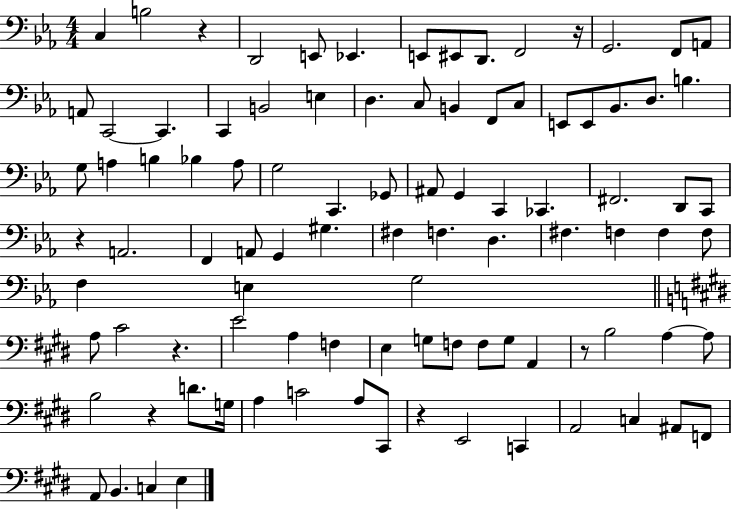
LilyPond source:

{
  \clef bass
  \numericTimeSignature
  \time 4/4
  \key ees \major
  c4 b2 r4 | d,2 e,8 ees,4. | e,8 eis,8 d,8. f,2 r16 | g,2. f,8 a,8 | \break a,8 c,2~ c,4. | c,4 b,2 e4 | d4. c8 b,4 f,8 c8 | e,8 e,8 bes,8. d8. b4. | \break g8 a4 b4 bes4 a8 | g2 c,4. ges,8 | ais,8 g,4 c,4 ces,4. | fis,2. d,8 c,8 | \break r4 a,2. | f,4 a,8 g,4 gis4. | fis4 f4. d4. | fis4. f4 f4 f8 | \break f4 e4 g2 | \bar "||" \break \key e \major a8 cis'2 r4. | e'2 a4 f4 | e4 g8 f8 f8 g8 a,4 | r8 b2 a4~ a8 | \break b2 r4 d'8. g16 | a4 c'2 a8 cis,8 | r4 e,2 c,4 | a,2 c4 ais,8 f,8 | \break a,8 b,4. c4 e4 | \bar "|."
}